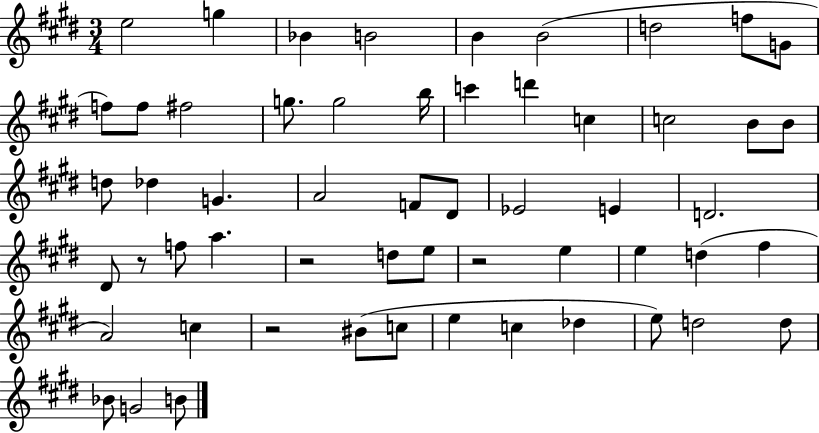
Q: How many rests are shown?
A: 4